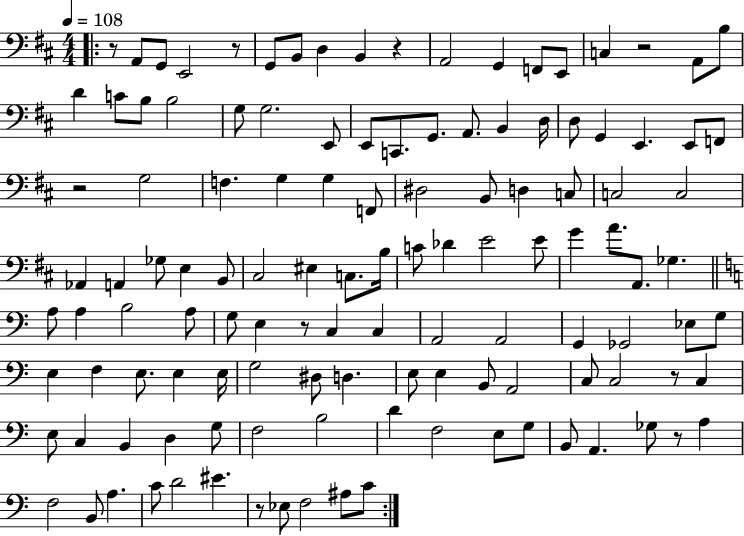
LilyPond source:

{
  \clef bass
  \numericTimeSignature
  \time 4/4
  \key d \major
  \tempo 4 = 108
  \repeat volta 2 { \bar ".|:" r8 a,8 g,8 e,2 r8 | g,8 b,8 d4 b,4 r4 | a,2 g,4 f,8 e,8 | c4 r2 a,8 b8 | \break d'4 c'8 b8 b2 | g8 g2. e,8 | e,8 c,8. g,8. a,8. b,4 d16 | d8 g,4 e,4. e,8 f,8 | \break r2 g2 | f4. g4 g4 f,8 | dis2 b,8 d4 c8 | c2 c2 | \break aes,4 a,4 ges8 e4 b,8 | cis2 eis4 c8. b16 | c'8 des'4 e'2 e'8 | g'4 a'8. a,8. ges4. | \break \bar "||" \break \key c \major a8 a4 b2 a8 | g8 e4 r8 c4 c4 | a,2 a,2 | g,4 ges,2 ees8 g8 | \break e4 f4 e8. e4 e16 | g2 dis8 d4. | e8 e4 b,8 a,2 | c8 c2 r8 c4 | \break e8 c4 b,4 d4 g8 | f2 b2 | d'4 f2 e8 g8 | b,8 a,4. ges8 r8 a4 | \break f2 b,8 a4. | c'8 d'2 eis'4. | r8 ees8 f2 ais8 c'8 | }
}